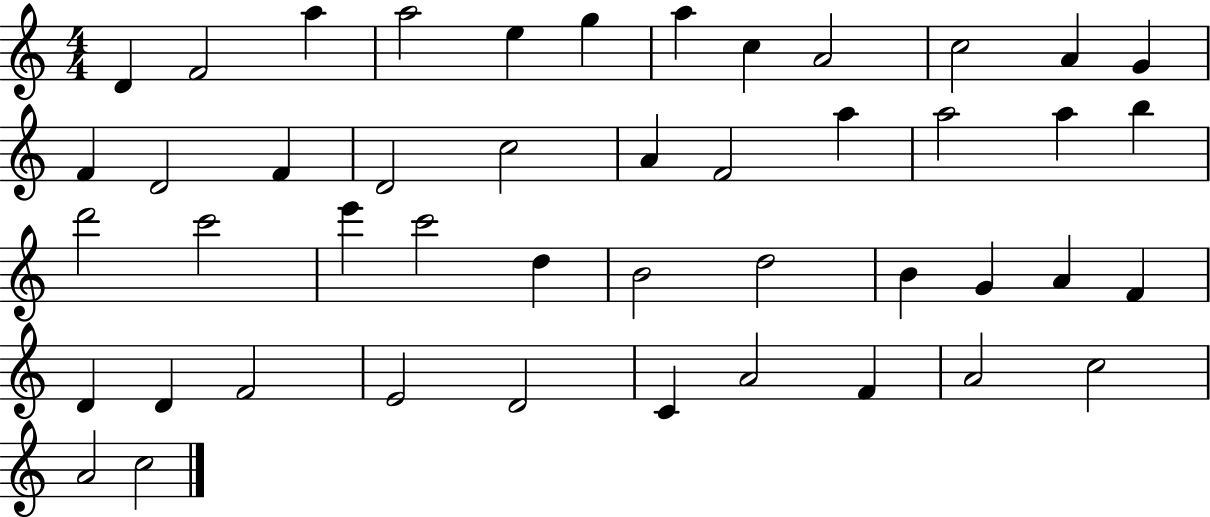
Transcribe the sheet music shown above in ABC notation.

X:1
T:
M:4/4
L:1/8
K:C
D2 F4 a2 | a4 e2 g2 | a2 c2 A4 | c4 A2 G2 |
F2 D4 F2 | D4 c4 | A2 F4 a2 | a4 a2 b2 |
d'4 c'4 | e'2 c'4 d2 | B4 d4 | B2 G2 A2 F2 |
D2 D2 F4 | E4 D4 | C2 A4 F2 | A4 c4 |
A4 c4 |]